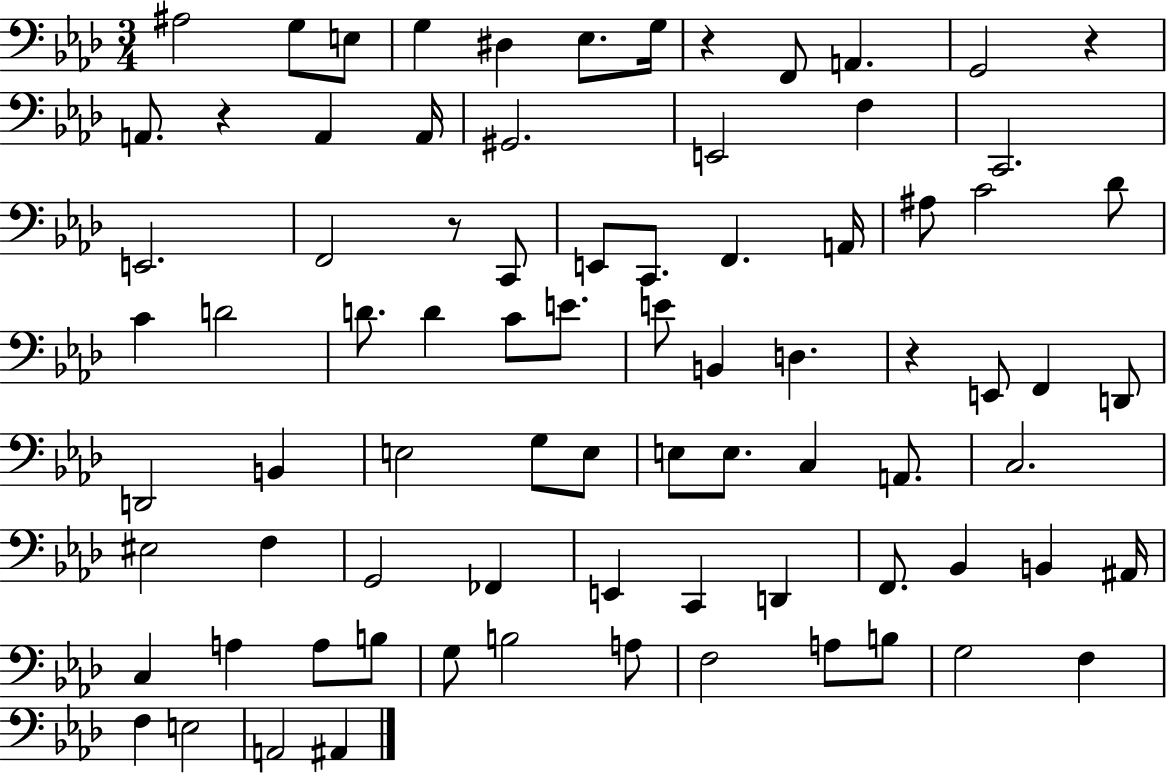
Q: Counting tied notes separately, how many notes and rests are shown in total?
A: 81